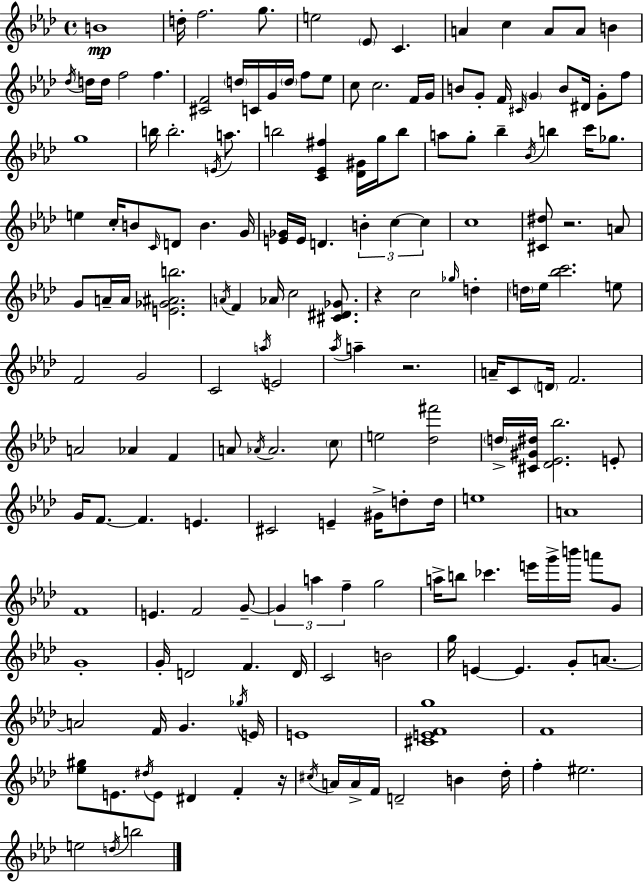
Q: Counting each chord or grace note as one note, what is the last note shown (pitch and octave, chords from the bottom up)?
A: B5